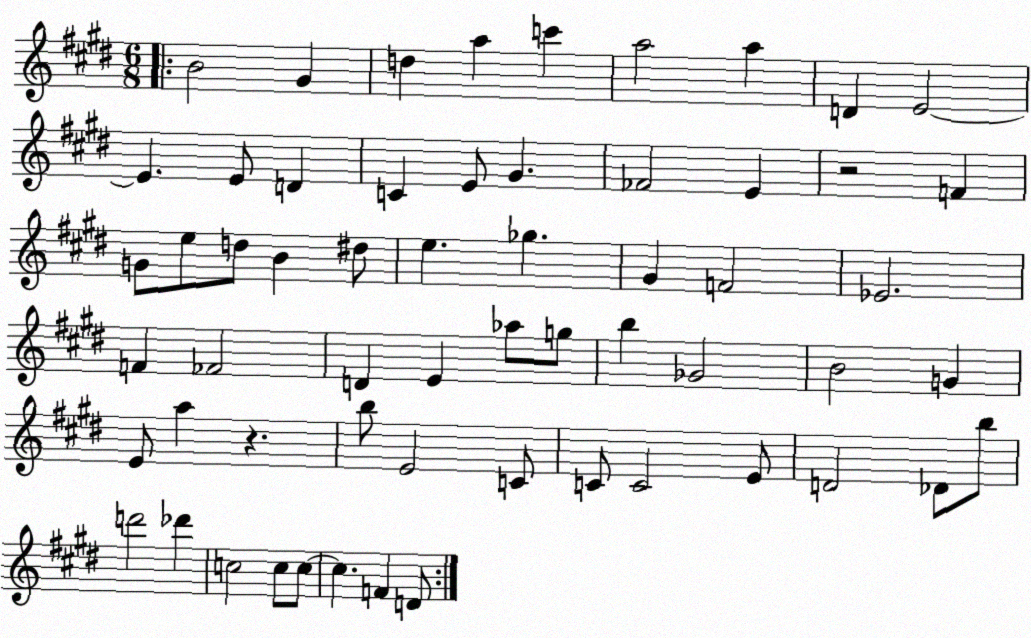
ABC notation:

X:1
T:
M:6/8
L:1/8
K:E
|: B4 G2 | =d2 a2 =c'2 | a4 a2 | =D2 E4- |
E3 E =D2 | =C2 E G3 | _F4 E2 | z4 =F2 |
=G e =d B2 ^d | e3 _g3 | G2 =F4 | _E6 |
=F2 _F4 | =D2 E2 _a =g | b2 _G4 | B4 =G2 |
E a2 z3 | b E4 =C | =C =C4 E | =D4 _D b |
=d'4 _d'2 | =c4 =c =c- | =c3 =F2 =D :|